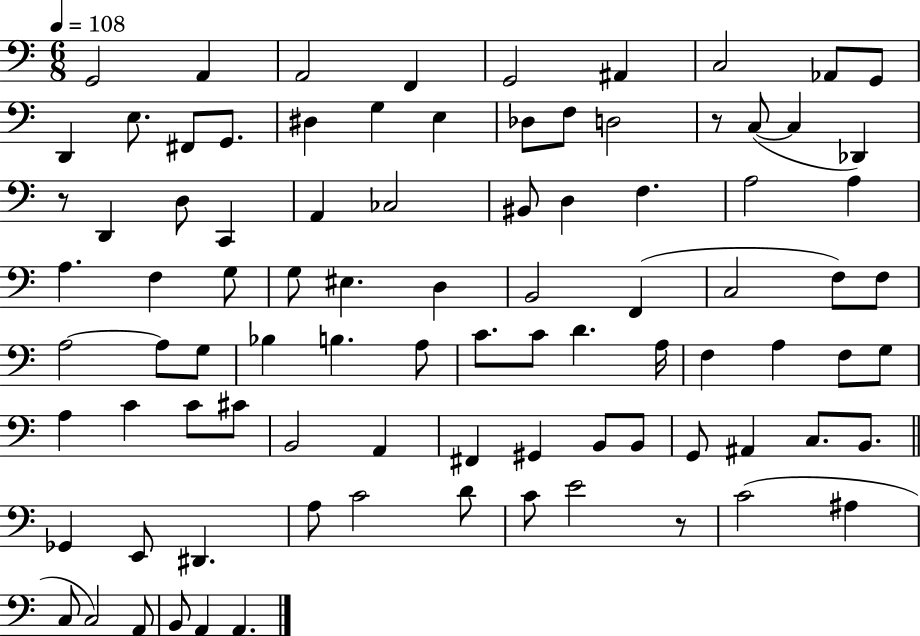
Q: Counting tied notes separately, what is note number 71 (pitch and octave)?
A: B2